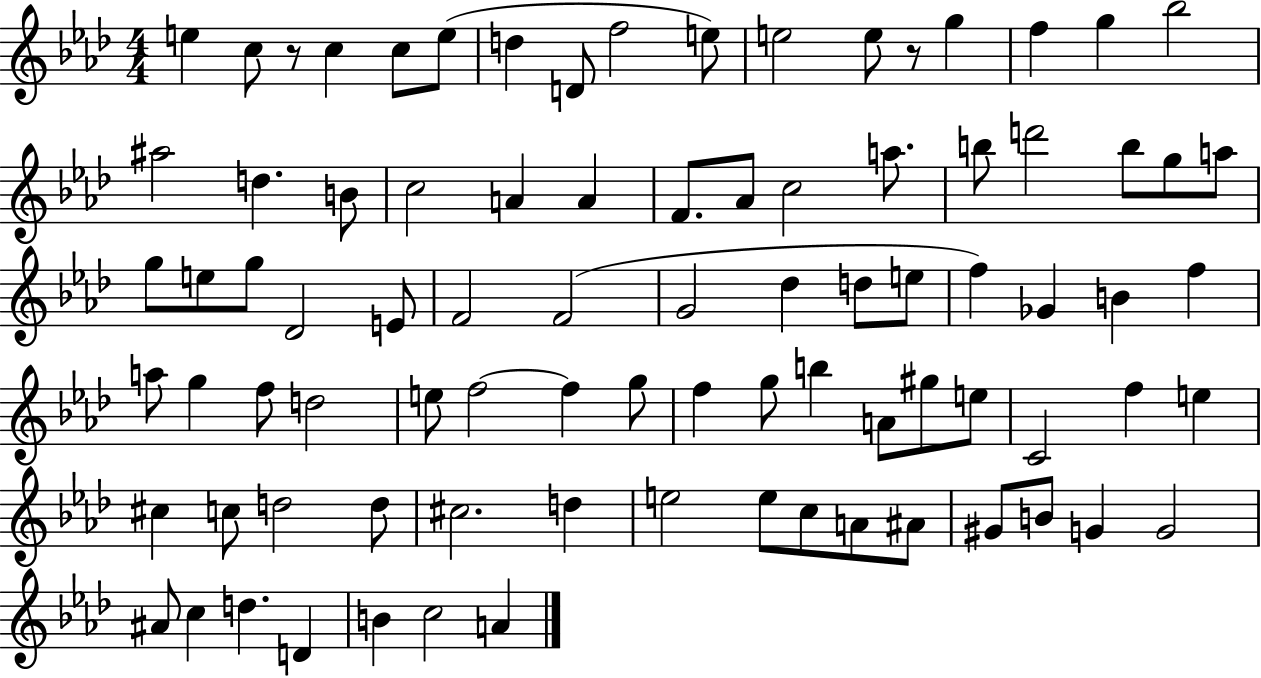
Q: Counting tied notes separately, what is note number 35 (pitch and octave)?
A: E4